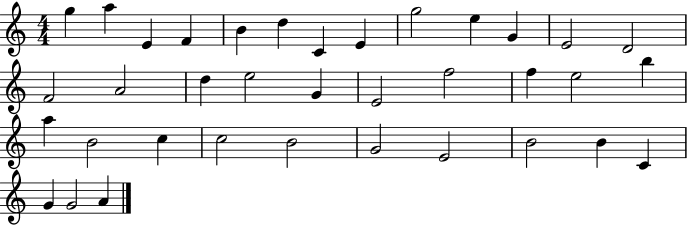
G5/q A5/q E4/q F4/q B4/q D5/q C4/q E4/q G5/h E5/q G4/q E4/h D4/h F4/h A4/h D5/q E5/h G4/q E4/h F5/h F5/q E5/h B5/q A5/q B4/h C5/q C5/h B4/h G4/h E4/h B4/h B4/q C4/q G4/q G4/h A4/q